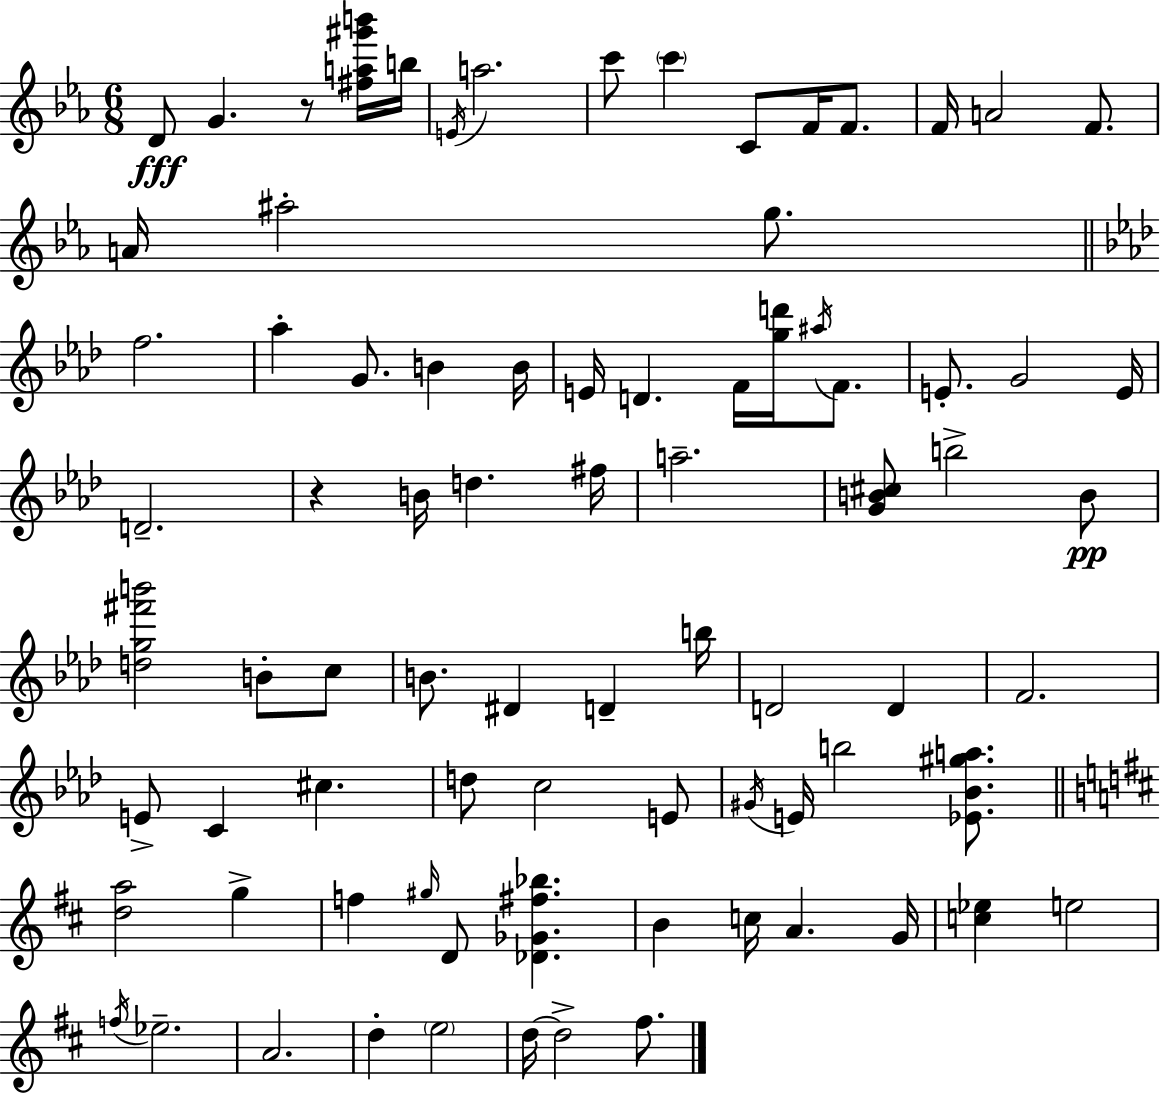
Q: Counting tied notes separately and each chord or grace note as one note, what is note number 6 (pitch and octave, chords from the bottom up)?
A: A5